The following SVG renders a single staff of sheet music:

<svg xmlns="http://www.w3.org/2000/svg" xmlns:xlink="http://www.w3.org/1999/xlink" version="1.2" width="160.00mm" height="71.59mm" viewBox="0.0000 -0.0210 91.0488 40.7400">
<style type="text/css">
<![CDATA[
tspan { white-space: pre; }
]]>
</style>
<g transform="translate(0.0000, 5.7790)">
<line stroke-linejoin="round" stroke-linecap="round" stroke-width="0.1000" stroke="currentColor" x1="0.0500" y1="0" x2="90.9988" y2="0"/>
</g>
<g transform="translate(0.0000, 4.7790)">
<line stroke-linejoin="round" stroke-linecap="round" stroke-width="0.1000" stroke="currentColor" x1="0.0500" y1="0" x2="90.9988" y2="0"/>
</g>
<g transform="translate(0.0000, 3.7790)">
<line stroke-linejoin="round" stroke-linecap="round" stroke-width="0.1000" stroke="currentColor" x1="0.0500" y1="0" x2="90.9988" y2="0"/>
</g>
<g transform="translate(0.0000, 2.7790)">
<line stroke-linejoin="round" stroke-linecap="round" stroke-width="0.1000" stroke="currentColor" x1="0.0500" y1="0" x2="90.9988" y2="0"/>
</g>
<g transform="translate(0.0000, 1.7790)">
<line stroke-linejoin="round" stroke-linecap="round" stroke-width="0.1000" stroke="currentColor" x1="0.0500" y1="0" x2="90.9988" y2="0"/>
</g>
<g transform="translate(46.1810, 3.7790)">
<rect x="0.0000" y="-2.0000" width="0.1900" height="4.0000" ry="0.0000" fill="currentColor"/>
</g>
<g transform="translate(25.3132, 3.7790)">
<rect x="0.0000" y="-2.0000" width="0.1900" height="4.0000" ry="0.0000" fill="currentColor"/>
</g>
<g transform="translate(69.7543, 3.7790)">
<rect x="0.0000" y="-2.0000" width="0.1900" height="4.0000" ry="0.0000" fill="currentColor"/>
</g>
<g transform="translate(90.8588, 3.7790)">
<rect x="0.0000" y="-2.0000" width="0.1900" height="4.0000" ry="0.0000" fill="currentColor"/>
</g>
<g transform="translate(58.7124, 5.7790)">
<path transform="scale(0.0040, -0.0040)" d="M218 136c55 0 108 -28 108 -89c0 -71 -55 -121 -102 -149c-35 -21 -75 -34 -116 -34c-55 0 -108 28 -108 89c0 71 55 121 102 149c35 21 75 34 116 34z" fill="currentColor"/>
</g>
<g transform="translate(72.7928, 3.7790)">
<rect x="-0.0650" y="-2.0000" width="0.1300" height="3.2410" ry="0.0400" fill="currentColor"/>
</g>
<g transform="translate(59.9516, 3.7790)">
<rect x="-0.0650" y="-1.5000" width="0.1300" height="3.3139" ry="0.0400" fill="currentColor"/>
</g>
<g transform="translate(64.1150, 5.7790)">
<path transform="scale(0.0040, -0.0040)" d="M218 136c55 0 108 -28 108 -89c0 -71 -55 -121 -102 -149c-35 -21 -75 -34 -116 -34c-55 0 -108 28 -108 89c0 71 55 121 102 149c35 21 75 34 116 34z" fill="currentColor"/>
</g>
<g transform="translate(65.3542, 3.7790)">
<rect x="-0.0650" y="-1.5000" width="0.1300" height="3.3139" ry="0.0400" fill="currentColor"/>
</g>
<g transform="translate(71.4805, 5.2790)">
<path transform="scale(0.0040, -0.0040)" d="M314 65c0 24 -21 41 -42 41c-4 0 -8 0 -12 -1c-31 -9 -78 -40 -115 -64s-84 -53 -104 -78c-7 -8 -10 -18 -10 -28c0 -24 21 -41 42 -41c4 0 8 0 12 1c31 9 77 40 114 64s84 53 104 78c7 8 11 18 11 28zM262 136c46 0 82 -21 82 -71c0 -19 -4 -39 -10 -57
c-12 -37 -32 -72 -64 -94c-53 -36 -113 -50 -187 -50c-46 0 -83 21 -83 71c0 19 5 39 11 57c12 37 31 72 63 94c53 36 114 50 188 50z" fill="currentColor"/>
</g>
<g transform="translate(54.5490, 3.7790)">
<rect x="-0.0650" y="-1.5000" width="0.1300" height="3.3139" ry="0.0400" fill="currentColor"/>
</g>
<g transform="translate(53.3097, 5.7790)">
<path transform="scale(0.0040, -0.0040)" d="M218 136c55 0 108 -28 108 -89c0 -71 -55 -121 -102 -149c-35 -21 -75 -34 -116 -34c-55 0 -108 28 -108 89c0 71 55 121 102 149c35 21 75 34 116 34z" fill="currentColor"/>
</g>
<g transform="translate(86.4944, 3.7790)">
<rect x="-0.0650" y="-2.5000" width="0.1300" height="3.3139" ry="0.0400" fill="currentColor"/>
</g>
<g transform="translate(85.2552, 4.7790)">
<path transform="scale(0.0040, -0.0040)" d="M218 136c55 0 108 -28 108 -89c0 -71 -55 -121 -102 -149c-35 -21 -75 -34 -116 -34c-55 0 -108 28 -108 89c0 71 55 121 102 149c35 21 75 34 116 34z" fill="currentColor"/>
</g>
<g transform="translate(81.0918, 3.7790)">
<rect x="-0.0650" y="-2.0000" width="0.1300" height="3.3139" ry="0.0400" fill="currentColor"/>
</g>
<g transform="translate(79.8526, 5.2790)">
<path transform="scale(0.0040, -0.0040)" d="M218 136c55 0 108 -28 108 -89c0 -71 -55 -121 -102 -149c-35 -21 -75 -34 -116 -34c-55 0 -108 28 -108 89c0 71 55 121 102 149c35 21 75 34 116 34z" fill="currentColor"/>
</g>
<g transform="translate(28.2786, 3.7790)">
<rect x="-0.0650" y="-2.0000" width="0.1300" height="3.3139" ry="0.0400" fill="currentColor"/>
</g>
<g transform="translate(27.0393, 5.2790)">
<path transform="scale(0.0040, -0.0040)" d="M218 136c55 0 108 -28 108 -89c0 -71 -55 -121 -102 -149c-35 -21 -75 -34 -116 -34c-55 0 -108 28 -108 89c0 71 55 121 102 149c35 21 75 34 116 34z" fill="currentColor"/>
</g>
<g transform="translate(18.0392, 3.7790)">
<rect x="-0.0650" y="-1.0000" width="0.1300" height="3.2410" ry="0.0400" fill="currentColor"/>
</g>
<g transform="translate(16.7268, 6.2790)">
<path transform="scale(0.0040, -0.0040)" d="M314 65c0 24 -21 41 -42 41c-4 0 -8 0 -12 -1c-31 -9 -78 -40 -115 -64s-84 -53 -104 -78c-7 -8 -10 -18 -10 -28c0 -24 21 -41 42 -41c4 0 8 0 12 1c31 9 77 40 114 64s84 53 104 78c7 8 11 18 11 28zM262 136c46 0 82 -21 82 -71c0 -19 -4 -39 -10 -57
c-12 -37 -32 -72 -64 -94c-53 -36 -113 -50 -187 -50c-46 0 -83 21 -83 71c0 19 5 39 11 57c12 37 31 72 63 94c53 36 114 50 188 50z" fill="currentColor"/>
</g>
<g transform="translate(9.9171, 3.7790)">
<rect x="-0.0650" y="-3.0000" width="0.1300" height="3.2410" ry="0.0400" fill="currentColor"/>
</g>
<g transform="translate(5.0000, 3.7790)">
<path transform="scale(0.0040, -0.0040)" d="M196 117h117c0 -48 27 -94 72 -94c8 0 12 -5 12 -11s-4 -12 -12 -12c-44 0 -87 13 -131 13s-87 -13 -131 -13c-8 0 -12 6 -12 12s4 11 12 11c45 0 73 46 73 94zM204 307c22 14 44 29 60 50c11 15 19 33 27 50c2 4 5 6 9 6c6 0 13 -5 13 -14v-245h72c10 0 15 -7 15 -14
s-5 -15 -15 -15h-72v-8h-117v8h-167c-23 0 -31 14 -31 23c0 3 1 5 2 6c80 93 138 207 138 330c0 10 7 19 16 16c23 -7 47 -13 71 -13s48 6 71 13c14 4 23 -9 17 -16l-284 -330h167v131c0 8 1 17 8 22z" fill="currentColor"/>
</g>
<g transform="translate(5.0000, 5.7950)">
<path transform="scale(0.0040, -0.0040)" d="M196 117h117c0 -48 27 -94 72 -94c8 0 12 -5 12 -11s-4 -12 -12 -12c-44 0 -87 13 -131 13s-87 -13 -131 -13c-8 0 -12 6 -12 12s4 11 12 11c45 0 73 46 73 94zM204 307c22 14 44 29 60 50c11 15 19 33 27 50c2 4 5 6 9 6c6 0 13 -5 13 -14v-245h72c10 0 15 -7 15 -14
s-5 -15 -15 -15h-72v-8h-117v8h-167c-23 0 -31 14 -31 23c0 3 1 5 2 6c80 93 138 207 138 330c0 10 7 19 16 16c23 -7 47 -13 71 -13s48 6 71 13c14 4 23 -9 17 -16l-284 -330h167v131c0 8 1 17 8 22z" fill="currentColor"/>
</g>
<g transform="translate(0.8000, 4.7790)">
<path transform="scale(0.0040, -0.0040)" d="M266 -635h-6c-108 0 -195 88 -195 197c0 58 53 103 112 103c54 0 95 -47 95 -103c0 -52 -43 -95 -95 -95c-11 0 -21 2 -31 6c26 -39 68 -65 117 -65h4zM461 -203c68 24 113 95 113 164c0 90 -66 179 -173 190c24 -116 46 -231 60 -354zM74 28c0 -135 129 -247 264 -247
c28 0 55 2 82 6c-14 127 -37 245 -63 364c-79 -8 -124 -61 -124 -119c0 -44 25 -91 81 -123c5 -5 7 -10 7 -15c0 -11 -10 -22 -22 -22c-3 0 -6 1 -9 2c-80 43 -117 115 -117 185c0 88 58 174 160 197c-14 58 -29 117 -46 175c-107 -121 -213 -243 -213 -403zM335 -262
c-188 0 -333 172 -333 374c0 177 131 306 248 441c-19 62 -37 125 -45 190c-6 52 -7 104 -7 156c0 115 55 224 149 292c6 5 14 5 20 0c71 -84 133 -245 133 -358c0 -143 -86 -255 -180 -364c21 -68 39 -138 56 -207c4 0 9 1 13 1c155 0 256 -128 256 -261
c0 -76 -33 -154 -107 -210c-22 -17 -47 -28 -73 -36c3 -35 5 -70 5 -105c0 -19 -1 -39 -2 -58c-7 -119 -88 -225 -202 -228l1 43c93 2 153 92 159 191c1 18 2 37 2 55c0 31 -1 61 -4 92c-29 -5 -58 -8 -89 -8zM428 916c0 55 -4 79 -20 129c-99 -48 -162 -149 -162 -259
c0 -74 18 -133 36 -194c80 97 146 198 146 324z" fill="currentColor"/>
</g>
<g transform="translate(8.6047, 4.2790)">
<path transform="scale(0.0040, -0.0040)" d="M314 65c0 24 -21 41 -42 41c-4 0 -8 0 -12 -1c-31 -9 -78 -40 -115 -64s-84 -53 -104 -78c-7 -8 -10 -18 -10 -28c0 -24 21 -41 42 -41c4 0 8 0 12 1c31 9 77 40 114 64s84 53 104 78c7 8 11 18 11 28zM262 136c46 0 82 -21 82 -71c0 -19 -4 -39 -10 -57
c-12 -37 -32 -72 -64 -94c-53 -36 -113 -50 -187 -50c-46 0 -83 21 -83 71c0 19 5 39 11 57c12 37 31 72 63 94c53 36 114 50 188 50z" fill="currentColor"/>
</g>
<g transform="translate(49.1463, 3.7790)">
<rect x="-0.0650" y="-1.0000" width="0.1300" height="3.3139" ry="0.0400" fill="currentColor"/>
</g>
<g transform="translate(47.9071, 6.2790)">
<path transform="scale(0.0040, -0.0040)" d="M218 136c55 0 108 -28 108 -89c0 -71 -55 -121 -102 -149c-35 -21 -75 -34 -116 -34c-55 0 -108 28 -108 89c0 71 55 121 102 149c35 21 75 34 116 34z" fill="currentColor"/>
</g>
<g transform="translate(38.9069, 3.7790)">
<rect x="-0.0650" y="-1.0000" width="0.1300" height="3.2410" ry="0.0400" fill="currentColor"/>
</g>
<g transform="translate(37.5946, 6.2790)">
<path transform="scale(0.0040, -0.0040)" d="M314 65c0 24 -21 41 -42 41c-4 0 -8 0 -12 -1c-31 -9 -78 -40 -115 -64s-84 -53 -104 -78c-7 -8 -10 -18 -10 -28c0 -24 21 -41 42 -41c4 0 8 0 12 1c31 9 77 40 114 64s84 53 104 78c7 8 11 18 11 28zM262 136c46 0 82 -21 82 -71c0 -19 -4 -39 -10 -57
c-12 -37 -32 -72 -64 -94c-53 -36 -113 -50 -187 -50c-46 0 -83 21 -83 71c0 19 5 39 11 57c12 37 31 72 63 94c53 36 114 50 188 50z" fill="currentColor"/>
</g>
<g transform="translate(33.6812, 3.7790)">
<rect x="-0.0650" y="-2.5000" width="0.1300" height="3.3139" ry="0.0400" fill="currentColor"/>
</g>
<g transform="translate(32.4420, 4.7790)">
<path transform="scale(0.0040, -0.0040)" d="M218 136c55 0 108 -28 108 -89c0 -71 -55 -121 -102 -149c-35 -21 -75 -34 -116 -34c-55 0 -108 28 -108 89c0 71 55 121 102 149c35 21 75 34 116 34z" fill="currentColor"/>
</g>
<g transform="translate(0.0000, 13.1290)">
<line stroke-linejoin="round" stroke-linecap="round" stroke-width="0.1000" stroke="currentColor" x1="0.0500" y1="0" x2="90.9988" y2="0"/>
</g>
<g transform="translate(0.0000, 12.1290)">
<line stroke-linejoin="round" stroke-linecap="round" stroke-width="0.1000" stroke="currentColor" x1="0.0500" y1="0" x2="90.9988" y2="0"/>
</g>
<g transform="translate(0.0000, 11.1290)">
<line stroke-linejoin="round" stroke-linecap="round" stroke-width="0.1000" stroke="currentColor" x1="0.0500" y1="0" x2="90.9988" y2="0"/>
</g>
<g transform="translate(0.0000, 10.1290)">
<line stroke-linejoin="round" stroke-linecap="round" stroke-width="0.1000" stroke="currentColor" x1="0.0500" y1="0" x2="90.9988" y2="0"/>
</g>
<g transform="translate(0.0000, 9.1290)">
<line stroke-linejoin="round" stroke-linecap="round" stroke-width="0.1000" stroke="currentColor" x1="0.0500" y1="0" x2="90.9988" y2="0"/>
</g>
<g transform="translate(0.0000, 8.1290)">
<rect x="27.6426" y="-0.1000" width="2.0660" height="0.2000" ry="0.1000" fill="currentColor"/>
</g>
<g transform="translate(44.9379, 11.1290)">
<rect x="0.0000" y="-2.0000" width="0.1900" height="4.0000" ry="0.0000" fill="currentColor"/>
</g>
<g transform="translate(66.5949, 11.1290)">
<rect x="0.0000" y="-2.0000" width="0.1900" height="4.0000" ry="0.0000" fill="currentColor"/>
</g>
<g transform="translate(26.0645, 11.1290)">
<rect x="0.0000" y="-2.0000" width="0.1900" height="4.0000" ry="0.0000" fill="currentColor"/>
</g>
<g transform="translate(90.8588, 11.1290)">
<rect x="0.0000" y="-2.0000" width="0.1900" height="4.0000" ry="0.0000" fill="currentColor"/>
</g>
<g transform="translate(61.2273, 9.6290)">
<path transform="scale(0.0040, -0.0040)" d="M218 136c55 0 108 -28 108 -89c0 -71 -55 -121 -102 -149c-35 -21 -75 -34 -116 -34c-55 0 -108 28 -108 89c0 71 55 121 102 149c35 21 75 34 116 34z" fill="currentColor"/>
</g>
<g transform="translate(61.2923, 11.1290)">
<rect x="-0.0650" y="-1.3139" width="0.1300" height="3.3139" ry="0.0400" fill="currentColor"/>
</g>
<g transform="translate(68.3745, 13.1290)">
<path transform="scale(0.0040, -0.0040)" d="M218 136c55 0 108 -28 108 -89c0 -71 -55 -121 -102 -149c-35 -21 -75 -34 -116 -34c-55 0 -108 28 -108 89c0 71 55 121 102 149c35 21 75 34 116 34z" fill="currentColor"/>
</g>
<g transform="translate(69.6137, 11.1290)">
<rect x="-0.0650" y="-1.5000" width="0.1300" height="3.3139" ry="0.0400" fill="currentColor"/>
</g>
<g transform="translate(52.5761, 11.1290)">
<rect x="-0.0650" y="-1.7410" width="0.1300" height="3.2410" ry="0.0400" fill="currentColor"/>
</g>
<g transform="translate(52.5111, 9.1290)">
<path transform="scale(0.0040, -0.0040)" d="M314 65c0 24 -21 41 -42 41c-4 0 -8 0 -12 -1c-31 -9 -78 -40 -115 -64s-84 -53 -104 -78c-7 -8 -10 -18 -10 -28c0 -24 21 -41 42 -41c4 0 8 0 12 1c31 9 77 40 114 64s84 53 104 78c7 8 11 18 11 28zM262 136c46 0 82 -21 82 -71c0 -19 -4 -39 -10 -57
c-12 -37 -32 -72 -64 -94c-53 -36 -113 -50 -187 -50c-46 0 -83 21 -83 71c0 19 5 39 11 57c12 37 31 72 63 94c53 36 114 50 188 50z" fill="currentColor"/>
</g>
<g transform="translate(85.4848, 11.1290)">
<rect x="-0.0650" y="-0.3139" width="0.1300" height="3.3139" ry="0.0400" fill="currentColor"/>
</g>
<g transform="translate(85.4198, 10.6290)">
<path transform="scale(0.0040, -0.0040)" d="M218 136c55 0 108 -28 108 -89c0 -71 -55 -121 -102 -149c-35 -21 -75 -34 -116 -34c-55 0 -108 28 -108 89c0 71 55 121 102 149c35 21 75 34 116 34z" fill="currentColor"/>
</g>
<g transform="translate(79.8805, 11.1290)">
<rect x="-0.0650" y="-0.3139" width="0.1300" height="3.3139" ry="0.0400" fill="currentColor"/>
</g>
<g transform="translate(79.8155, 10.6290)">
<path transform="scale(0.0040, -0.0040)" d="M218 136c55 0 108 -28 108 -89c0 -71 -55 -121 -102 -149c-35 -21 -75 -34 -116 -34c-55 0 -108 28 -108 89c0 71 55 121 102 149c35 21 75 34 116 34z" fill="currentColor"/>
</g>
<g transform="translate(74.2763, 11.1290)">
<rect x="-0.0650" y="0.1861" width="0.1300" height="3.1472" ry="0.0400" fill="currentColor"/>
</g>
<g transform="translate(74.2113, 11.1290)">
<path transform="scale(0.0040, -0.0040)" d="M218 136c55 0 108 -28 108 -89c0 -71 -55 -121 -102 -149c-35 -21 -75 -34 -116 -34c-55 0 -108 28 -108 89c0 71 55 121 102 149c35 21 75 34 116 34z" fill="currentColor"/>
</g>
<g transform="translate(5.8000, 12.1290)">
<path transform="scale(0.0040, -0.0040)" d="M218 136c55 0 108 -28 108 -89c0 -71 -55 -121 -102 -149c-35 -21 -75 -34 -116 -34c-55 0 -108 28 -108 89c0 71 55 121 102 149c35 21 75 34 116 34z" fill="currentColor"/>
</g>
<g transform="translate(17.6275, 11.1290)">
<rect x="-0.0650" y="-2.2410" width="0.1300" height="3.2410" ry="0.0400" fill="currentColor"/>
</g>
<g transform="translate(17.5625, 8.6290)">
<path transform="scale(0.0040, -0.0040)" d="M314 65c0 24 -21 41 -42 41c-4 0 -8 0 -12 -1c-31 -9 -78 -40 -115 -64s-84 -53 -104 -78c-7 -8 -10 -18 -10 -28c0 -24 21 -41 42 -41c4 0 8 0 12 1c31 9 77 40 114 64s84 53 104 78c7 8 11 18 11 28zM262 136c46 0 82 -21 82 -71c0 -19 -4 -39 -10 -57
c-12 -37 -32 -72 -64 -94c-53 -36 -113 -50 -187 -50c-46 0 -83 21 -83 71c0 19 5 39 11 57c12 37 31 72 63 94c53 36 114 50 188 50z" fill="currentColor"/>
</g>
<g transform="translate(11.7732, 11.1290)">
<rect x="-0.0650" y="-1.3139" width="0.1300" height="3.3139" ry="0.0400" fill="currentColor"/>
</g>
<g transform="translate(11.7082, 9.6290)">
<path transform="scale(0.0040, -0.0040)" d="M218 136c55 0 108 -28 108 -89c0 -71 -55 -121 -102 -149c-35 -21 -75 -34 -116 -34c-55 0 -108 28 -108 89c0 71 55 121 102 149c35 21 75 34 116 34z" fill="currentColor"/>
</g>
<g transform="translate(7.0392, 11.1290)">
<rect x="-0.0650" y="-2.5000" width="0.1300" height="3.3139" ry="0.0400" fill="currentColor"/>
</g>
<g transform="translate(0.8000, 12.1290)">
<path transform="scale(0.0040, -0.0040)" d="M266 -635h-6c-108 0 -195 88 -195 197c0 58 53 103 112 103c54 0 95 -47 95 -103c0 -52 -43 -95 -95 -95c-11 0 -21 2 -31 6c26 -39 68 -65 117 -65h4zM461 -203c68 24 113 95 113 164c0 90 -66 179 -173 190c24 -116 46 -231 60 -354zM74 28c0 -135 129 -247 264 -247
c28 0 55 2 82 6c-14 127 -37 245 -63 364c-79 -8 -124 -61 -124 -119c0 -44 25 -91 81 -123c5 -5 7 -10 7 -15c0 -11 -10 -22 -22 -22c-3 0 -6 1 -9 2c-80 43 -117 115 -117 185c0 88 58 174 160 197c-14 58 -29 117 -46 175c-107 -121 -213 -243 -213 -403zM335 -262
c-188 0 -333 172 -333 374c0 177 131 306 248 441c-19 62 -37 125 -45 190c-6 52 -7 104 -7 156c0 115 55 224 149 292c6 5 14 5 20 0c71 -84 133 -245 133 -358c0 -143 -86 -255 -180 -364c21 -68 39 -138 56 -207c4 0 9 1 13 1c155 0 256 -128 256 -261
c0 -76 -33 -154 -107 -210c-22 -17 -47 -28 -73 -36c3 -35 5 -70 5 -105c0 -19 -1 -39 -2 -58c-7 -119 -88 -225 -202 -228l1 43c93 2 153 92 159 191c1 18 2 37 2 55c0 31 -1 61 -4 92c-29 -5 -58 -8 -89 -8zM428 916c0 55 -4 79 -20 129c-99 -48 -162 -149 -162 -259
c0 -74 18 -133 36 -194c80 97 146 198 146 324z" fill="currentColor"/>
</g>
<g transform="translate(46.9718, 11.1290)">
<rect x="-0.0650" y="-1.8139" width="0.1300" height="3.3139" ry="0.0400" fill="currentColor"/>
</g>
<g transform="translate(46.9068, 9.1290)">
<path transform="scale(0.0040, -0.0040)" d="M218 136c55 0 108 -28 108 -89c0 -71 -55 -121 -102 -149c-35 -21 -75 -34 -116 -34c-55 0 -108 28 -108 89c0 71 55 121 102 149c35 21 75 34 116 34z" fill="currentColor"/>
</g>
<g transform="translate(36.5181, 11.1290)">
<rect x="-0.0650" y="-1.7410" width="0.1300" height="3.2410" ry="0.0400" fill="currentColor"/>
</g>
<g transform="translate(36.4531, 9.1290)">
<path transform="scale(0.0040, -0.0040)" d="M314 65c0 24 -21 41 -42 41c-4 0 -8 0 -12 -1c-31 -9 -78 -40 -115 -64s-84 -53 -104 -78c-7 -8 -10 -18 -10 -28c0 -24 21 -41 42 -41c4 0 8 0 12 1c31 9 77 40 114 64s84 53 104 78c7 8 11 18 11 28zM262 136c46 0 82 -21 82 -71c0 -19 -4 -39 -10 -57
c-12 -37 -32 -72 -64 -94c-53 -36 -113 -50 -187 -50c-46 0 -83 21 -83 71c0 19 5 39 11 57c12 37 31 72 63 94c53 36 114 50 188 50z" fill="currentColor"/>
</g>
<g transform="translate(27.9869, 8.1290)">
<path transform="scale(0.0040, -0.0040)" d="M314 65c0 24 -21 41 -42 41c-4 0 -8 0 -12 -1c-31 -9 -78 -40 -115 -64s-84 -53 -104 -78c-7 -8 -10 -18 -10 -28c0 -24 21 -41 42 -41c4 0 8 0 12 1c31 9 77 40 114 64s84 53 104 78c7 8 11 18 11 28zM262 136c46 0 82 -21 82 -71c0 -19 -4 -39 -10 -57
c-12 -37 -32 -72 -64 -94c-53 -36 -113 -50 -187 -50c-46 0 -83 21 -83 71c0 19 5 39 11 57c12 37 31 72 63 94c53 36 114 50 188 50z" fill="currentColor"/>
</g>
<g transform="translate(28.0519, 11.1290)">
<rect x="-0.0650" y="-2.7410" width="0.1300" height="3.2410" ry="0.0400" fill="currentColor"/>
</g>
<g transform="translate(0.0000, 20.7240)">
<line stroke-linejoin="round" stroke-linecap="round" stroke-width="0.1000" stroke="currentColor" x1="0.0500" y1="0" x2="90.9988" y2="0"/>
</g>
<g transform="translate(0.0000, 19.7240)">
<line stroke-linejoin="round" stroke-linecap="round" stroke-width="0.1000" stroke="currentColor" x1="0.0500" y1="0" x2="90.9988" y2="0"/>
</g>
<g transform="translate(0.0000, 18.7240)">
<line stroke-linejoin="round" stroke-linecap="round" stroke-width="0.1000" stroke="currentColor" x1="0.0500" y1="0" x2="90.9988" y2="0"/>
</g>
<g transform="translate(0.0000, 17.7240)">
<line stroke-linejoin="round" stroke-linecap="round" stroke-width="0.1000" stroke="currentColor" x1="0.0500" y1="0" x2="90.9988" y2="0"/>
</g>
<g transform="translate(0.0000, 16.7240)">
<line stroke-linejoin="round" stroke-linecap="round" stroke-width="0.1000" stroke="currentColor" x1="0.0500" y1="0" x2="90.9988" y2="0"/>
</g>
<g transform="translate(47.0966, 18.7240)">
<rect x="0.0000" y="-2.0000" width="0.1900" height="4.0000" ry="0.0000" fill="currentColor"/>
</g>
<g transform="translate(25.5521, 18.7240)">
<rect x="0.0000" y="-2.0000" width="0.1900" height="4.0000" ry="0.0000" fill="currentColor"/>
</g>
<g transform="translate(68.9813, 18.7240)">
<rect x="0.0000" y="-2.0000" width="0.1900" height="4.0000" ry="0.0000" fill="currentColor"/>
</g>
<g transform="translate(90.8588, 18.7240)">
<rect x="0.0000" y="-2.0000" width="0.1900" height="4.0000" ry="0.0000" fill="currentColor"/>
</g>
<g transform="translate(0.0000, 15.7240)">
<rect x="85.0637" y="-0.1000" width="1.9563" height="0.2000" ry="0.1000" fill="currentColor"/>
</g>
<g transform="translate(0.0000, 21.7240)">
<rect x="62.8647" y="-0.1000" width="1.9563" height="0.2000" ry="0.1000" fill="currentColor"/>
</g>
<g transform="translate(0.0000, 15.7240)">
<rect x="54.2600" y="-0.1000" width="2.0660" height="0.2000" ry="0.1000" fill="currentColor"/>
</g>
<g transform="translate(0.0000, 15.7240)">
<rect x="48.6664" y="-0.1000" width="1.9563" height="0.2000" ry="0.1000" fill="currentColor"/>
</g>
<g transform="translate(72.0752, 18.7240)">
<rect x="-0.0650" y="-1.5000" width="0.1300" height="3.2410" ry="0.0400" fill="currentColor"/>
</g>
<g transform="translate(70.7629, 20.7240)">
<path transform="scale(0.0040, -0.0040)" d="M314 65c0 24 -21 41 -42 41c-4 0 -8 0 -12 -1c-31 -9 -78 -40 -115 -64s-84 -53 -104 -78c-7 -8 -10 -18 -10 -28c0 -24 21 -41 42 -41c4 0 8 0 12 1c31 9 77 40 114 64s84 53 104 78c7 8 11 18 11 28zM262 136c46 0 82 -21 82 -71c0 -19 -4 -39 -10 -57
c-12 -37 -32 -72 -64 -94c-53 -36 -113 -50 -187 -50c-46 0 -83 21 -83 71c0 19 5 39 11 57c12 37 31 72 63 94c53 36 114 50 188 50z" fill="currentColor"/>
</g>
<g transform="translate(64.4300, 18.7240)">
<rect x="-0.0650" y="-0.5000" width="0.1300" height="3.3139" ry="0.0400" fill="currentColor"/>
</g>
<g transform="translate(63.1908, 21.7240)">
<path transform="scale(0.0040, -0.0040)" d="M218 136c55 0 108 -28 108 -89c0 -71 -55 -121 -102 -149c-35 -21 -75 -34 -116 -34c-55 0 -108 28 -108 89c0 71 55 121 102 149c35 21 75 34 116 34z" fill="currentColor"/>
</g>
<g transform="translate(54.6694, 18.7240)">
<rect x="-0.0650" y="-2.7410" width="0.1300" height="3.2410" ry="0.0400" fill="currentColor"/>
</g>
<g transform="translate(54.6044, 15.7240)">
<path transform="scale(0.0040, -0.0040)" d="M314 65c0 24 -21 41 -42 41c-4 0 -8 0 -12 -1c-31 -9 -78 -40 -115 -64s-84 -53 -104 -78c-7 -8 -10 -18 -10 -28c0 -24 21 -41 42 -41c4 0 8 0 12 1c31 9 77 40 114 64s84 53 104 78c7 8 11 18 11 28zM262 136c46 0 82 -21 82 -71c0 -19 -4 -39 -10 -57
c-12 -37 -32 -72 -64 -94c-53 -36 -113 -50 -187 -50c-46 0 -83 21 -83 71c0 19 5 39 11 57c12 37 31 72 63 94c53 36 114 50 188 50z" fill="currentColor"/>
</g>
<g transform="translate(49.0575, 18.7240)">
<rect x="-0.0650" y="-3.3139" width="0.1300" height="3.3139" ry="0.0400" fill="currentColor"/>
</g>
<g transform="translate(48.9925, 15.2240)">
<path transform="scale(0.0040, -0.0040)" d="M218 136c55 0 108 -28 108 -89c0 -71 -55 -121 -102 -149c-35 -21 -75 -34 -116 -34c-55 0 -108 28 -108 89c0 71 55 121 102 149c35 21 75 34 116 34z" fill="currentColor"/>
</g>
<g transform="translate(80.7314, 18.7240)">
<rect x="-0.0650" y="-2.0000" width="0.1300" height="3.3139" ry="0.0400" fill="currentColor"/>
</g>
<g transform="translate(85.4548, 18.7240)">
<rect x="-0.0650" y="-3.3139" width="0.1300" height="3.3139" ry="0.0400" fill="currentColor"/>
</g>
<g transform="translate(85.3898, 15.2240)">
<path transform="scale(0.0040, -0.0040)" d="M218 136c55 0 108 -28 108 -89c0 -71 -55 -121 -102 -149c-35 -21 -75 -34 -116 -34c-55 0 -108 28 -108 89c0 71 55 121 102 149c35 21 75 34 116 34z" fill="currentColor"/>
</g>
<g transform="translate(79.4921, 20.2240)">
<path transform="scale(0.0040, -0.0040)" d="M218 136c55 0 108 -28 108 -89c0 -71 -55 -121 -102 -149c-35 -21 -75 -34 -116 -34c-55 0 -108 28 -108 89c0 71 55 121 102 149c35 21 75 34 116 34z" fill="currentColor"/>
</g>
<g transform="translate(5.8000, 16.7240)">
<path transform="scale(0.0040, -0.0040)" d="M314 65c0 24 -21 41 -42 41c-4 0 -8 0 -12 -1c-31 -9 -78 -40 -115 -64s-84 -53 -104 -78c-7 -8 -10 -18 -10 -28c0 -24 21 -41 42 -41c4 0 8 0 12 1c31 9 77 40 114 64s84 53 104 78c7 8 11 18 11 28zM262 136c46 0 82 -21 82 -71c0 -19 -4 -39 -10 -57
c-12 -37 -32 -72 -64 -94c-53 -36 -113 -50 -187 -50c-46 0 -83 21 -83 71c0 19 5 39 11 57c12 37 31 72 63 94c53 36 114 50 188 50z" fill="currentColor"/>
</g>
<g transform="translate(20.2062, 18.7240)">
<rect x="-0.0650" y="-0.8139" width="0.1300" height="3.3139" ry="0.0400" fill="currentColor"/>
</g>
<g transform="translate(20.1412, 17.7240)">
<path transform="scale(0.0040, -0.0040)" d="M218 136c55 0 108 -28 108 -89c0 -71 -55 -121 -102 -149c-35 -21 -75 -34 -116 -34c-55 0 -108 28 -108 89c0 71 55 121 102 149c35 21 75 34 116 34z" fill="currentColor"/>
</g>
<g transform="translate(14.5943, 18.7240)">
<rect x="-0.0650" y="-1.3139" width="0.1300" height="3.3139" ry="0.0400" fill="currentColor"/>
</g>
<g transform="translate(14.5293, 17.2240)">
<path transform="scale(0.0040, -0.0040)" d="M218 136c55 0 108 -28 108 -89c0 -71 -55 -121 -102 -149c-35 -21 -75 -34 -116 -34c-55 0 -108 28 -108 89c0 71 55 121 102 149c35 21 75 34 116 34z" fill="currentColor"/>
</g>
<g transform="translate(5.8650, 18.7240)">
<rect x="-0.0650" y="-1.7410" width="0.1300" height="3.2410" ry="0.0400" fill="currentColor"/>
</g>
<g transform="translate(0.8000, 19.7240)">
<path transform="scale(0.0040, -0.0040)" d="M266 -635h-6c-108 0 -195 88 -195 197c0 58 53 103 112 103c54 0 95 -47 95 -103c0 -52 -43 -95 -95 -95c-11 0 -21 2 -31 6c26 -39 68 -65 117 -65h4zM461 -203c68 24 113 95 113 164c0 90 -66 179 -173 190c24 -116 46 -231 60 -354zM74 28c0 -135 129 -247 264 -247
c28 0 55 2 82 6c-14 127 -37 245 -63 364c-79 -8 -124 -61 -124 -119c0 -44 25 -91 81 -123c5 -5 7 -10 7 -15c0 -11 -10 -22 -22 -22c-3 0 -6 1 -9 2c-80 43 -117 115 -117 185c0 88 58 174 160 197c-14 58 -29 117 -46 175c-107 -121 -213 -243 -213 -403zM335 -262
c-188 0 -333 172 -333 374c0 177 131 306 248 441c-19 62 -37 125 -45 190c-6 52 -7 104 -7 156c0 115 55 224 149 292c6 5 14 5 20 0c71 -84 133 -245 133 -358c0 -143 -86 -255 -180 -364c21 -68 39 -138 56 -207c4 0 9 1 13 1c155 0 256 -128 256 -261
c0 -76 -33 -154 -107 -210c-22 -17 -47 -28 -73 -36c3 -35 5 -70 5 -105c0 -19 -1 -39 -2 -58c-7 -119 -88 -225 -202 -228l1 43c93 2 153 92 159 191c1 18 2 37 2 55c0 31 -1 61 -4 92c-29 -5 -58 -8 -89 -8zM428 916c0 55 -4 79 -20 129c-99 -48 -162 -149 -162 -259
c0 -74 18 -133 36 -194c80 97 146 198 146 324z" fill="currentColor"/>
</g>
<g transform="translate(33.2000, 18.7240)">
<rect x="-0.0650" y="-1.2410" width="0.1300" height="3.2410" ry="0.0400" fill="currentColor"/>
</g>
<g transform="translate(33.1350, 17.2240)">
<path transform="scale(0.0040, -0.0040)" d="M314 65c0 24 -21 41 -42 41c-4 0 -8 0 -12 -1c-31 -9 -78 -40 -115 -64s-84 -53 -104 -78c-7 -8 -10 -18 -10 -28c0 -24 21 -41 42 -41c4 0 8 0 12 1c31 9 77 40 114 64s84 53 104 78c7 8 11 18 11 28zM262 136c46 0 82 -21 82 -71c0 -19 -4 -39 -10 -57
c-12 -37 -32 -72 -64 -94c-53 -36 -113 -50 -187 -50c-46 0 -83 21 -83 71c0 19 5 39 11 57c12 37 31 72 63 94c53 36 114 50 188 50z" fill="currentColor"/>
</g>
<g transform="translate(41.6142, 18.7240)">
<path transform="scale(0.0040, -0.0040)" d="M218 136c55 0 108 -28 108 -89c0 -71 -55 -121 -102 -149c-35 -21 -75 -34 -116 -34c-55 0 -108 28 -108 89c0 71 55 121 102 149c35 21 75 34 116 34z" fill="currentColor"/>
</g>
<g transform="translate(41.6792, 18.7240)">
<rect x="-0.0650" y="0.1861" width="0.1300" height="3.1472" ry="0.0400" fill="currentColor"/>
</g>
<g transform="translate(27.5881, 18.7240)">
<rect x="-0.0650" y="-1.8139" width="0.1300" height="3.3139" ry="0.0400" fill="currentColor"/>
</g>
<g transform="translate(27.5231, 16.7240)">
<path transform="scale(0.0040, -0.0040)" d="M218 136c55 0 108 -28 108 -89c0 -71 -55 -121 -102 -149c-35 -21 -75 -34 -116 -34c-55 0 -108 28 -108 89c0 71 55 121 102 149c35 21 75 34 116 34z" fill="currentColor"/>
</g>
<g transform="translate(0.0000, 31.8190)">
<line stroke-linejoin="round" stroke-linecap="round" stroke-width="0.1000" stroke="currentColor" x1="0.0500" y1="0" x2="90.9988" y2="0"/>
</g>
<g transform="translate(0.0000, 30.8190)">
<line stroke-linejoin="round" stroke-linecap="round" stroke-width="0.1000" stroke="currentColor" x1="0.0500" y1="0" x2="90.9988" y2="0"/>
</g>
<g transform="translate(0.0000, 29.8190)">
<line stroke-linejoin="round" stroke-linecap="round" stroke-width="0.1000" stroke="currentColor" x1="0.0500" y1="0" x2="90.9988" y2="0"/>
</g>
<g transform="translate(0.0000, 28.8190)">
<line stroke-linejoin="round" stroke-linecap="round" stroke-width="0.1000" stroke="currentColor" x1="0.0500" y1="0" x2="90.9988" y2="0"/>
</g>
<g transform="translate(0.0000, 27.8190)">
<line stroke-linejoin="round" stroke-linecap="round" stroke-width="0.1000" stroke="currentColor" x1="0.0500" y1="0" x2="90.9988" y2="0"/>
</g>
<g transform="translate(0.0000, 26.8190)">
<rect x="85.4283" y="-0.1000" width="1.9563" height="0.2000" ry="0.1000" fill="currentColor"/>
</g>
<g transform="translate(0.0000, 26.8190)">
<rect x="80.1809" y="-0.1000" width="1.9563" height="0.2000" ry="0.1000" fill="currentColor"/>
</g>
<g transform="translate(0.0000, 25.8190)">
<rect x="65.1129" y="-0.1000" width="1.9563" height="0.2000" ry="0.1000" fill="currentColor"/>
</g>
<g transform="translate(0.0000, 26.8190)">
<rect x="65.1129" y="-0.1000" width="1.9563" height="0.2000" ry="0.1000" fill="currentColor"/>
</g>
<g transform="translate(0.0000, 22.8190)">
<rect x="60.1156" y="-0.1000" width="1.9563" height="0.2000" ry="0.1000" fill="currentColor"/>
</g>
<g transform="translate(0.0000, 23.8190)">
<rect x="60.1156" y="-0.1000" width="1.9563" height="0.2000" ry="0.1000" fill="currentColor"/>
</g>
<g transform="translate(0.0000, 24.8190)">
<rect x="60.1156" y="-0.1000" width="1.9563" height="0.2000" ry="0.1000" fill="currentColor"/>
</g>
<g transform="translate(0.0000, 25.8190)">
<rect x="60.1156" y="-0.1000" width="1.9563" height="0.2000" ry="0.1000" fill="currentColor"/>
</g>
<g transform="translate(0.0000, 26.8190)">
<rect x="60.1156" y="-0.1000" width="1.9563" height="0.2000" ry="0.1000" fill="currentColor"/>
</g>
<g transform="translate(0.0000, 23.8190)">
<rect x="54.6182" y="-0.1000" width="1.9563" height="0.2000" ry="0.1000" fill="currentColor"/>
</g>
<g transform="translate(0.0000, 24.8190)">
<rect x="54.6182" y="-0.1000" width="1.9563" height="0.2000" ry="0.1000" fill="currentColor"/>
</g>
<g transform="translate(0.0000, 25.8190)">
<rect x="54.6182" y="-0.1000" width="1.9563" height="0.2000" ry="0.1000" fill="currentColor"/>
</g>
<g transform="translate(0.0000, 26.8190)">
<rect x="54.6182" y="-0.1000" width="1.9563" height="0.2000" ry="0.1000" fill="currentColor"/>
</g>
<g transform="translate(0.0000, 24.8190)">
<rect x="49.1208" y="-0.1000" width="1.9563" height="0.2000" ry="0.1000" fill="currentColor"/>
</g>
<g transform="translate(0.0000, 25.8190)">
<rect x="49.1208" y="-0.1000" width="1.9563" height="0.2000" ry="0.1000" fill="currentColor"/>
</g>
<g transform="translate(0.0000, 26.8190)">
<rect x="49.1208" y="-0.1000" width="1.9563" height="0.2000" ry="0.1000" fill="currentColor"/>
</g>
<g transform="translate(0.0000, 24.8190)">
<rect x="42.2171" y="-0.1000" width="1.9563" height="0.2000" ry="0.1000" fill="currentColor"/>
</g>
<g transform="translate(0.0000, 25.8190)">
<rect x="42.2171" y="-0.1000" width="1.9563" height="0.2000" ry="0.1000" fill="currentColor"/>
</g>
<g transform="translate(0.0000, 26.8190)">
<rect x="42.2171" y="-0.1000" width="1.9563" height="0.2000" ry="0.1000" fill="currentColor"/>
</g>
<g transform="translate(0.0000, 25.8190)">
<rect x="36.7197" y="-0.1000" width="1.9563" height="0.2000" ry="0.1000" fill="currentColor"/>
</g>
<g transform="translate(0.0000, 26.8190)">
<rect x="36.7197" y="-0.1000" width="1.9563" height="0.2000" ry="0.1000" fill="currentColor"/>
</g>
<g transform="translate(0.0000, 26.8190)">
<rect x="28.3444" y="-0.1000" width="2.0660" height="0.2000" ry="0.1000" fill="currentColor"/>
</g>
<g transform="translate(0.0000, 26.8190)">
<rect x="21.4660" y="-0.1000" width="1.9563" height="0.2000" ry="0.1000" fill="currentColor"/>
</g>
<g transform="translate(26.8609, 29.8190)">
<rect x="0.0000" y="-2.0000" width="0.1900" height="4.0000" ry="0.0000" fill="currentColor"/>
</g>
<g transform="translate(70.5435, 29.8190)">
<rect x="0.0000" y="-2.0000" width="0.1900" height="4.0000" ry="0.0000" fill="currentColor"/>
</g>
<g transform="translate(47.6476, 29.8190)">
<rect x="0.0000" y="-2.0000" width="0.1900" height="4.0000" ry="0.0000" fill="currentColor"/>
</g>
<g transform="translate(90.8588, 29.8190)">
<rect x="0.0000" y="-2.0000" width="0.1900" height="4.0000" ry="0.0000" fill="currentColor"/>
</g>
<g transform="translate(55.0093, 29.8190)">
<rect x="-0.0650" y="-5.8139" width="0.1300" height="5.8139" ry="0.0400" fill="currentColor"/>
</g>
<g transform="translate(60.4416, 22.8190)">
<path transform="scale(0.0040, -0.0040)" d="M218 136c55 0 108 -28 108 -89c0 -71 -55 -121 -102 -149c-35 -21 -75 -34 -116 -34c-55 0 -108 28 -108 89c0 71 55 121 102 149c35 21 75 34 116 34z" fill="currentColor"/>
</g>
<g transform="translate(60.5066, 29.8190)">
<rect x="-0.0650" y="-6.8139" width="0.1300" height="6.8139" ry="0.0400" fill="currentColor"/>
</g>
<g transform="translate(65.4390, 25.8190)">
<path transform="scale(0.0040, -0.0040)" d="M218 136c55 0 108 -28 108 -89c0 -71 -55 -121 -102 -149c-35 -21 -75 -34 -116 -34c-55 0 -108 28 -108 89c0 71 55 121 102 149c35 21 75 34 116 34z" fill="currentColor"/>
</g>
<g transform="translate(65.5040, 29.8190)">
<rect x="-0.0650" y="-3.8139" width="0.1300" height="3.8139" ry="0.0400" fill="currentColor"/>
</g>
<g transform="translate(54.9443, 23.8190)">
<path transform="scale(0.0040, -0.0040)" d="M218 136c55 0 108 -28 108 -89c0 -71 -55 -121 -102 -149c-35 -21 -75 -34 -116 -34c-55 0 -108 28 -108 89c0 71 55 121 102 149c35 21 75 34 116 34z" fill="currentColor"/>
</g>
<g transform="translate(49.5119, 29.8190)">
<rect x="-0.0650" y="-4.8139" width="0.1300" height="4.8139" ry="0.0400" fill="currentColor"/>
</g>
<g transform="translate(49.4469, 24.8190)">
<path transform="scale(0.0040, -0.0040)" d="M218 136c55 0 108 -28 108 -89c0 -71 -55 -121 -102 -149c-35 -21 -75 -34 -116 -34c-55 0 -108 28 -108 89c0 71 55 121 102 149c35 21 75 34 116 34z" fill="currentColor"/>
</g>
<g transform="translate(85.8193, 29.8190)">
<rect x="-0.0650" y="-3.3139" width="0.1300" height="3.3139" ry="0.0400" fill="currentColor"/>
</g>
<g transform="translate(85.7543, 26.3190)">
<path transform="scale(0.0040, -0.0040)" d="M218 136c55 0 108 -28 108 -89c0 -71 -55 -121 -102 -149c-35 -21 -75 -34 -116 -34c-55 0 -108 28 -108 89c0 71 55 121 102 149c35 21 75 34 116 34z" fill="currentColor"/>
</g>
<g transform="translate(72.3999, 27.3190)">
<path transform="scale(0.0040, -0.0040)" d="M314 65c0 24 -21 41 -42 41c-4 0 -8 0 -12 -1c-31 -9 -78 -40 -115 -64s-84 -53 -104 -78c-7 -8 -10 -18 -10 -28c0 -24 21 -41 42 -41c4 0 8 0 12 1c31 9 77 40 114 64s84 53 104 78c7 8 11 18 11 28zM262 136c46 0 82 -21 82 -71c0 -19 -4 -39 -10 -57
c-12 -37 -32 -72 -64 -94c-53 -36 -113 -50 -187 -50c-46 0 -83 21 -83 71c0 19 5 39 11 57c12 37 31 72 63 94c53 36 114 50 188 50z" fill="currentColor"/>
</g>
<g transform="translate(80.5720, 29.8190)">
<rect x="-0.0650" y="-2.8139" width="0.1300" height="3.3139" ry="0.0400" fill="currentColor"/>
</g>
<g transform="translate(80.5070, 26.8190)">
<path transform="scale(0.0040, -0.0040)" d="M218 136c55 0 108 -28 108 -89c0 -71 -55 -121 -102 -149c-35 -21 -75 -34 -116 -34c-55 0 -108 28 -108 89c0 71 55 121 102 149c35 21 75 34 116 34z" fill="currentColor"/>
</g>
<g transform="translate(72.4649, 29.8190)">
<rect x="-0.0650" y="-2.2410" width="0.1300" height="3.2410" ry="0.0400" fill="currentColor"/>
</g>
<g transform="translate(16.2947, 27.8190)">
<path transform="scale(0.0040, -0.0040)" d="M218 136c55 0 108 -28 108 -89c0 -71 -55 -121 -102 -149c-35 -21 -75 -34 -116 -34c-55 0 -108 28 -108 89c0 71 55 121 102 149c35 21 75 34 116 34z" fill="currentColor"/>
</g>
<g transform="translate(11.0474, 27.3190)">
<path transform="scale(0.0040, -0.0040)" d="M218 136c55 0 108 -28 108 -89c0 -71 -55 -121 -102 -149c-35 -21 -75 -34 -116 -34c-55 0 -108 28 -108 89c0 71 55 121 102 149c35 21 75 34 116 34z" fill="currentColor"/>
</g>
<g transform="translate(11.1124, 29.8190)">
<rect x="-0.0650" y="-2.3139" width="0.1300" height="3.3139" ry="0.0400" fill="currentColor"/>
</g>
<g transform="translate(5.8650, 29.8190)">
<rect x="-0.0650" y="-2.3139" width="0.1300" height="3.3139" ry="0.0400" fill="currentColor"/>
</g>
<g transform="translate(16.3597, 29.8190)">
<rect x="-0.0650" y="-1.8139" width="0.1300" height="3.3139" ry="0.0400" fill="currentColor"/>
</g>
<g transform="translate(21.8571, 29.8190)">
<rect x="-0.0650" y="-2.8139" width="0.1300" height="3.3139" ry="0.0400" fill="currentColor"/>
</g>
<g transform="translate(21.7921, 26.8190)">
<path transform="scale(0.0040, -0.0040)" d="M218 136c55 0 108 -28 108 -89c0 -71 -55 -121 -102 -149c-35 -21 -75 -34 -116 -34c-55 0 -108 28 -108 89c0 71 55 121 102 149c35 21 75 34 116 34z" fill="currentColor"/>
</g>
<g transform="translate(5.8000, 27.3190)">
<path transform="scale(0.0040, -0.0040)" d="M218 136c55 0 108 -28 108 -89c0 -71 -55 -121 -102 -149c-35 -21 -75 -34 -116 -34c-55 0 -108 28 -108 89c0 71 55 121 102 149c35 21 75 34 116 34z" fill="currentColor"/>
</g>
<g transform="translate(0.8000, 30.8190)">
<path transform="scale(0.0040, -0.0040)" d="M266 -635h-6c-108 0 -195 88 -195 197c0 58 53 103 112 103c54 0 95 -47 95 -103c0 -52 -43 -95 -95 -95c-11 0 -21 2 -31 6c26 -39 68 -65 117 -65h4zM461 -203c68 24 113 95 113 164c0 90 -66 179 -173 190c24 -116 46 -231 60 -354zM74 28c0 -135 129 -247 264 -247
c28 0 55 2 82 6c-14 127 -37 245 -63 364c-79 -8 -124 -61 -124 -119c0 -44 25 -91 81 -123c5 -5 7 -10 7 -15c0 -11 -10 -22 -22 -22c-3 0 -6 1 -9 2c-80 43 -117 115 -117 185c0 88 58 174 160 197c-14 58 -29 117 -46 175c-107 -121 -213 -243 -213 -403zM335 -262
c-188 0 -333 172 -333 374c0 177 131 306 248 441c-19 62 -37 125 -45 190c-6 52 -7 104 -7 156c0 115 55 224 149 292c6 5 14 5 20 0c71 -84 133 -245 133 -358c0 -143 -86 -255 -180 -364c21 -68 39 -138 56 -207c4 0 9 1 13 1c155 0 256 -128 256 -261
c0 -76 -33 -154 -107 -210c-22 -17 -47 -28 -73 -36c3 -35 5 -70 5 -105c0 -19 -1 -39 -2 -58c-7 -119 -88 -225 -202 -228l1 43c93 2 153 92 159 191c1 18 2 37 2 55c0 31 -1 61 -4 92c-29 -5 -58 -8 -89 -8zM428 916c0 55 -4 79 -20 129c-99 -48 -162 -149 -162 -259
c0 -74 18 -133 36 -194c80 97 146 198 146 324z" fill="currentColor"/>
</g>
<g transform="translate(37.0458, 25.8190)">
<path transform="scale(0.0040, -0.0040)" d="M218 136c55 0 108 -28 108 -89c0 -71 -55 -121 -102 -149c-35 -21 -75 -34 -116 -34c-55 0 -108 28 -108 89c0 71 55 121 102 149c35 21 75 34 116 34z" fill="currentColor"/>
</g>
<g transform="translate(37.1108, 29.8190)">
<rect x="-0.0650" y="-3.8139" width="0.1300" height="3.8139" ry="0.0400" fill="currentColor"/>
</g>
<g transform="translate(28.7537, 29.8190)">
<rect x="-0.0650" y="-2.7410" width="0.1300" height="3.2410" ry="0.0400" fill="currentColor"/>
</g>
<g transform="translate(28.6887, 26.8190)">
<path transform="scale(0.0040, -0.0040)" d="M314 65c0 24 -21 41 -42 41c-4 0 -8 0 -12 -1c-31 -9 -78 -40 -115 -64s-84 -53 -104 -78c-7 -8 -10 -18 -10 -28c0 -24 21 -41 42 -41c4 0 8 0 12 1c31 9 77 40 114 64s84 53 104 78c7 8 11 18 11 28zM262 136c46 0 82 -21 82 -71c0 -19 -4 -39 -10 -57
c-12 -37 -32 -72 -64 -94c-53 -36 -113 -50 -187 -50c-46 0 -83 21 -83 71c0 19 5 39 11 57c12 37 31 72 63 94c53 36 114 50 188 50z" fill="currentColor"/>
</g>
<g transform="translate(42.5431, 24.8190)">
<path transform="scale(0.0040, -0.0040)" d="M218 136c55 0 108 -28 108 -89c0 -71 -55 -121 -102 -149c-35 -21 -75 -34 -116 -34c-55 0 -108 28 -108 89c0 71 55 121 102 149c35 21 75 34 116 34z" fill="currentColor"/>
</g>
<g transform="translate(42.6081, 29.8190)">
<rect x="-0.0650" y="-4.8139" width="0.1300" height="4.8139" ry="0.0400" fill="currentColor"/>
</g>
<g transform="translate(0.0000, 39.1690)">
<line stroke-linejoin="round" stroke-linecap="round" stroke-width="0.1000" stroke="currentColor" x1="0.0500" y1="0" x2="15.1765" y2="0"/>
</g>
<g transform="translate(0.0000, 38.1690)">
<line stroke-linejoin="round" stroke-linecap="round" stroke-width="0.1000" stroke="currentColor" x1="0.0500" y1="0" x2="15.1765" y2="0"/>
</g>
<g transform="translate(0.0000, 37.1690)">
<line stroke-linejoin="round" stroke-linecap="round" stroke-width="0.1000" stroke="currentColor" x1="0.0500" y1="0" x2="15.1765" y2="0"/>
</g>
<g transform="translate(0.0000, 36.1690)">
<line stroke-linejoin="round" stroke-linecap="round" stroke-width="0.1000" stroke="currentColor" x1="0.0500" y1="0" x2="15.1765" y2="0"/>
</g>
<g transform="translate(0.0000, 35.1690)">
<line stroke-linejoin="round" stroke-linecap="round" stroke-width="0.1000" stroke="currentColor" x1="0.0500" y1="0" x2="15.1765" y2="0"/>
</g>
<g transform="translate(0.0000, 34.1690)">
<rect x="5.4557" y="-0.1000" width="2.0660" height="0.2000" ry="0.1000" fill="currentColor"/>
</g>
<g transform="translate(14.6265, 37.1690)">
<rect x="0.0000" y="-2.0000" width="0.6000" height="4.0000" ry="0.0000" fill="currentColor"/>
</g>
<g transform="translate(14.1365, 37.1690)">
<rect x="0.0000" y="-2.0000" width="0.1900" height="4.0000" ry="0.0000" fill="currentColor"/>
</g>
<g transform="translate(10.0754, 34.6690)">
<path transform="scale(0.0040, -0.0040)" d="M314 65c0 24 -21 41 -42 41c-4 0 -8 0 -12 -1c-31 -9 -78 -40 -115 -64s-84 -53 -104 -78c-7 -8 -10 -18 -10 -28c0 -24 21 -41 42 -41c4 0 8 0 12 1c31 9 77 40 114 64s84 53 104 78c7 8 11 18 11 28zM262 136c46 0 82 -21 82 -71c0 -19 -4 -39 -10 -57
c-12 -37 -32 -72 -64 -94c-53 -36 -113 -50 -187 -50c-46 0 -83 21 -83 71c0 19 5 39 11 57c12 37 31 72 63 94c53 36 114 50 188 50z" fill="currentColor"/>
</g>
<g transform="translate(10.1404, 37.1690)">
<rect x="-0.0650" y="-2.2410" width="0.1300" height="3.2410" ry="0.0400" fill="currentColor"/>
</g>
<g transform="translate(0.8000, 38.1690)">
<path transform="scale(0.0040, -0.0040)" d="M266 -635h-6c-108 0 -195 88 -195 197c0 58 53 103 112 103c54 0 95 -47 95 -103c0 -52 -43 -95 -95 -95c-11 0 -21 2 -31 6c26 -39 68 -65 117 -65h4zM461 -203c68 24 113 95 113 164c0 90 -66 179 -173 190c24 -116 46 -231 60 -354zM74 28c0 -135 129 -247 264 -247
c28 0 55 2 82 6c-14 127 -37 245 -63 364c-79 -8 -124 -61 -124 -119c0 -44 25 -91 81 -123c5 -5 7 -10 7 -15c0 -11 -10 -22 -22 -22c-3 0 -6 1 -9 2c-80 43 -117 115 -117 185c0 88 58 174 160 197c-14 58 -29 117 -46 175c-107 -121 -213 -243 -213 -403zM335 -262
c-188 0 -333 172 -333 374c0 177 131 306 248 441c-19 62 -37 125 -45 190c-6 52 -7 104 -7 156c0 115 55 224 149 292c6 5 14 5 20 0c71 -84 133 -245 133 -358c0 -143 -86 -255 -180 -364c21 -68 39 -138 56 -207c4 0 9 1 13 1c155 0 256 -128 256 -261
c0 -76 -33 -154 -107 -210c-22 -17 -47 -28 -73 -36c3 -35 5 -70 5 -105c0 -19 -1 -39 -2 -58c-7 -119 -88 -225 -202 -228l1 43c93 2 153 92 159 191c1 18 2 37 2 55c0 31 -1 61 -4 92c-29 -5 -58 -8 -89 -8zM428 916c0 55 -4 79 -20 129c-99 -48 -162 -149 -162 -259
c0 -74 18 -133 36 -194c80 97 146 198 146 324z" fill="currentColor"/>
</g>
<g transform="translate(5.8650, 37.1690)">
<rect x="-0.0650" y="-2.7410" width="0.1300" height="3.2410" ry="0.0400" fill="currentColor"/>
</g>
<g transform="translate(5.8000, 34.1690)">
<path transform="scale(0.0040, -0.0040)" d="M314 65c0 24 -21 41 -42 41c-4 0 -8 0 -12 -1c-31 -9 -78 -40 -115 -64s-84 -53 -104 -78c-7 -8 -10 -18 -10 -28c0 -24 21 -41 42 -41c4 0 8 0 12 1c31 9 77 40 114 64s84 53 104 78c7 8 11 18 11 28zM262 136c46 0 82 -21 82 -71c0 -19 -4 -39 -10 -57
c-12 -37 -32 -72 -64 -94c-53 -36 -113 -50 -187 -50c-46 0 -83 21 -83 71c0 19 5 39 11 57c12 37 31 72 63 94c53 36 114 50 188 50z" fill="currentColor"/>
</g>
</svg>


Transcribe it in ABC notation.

X:1
T:
M:4/4
L:1/8
K:C
A4 D4 | F2 G2 D4 | D2 E2 E2 E2 | F4 F2 G2 |
G2 e2 g4 | a4 f4 | f2 f4 e2 | E2 B2 c2 c2 |
f4 e2 d2 | f2 e4 B2 | b2 a4 C2 | E4 F2 b2 |
g2 g2 f2 a2 | a4 c'2 e'2 | e'2 g'2 b'2 c'2 | g4 a2 b2 |
a4 g4 |]